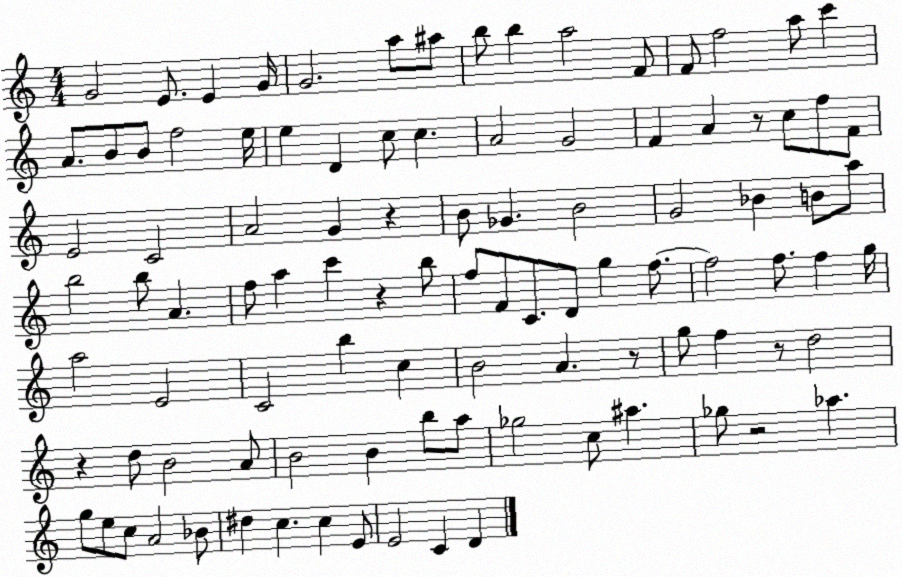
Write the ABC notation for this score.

X:1
T:
M:4/4
L:1/8
K:C
G4 E3/2 E2 G/2 | G6 a ^a | b b2 a4 F | F f4 a c'2 |
A3/2 B B f4 e/2 | e2 D2 c c3 | A4 G4 | F2 A2 z c f F |
E4 C4 | A4 G2 z2 | B _G3 B4 | G4 _B2 =B a |
b4 b A3 | f a2 c'2 z2 b | f F C3/2 D g2 f3/2- | f4 f3/2 f2 g/2 |
a4 E4 | C4 b2 c2 | B4 A3 z | g f2 z d4 |
z2 d B4 A | B4 B2 b a | _g4 c ^a3 | _g z4 _a3 |
g e c A4 _B | ^d2 c3 c2 E | E4 C2 D2 |]